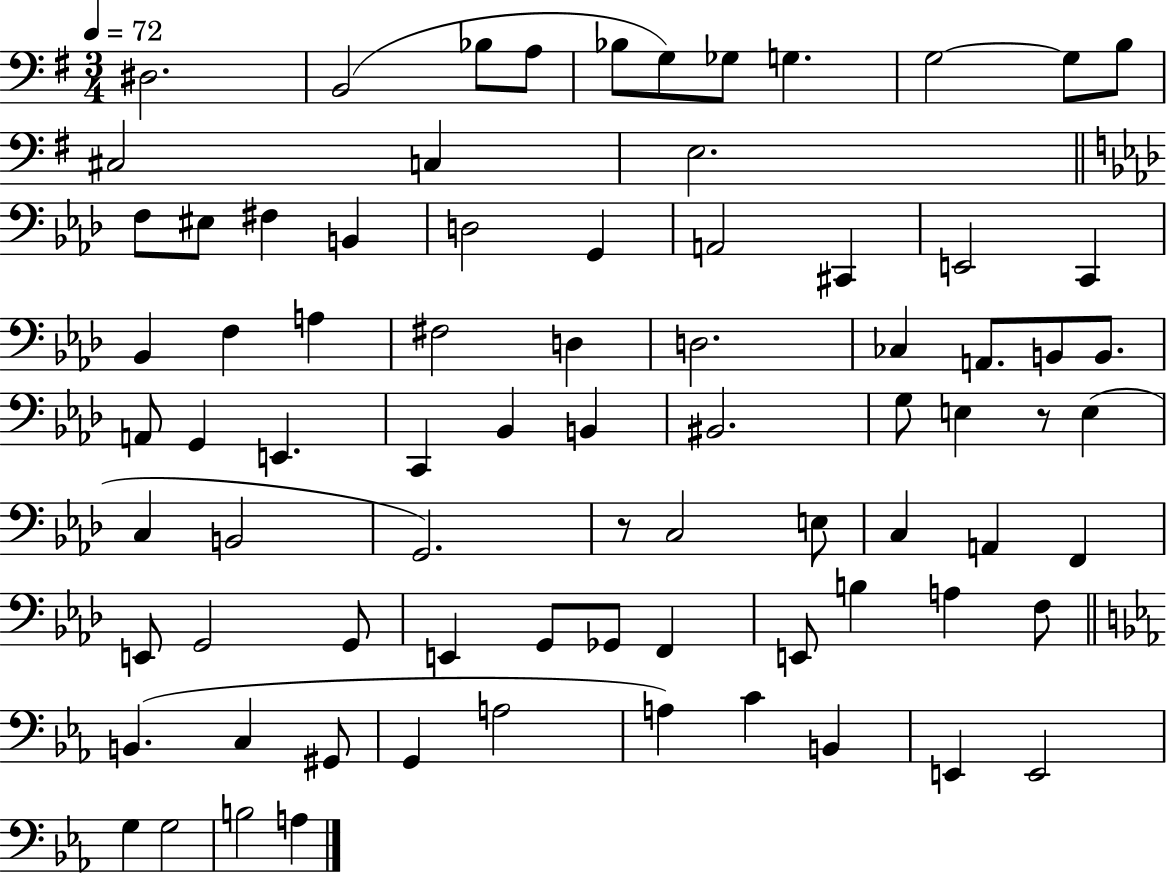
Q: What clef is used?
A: bass